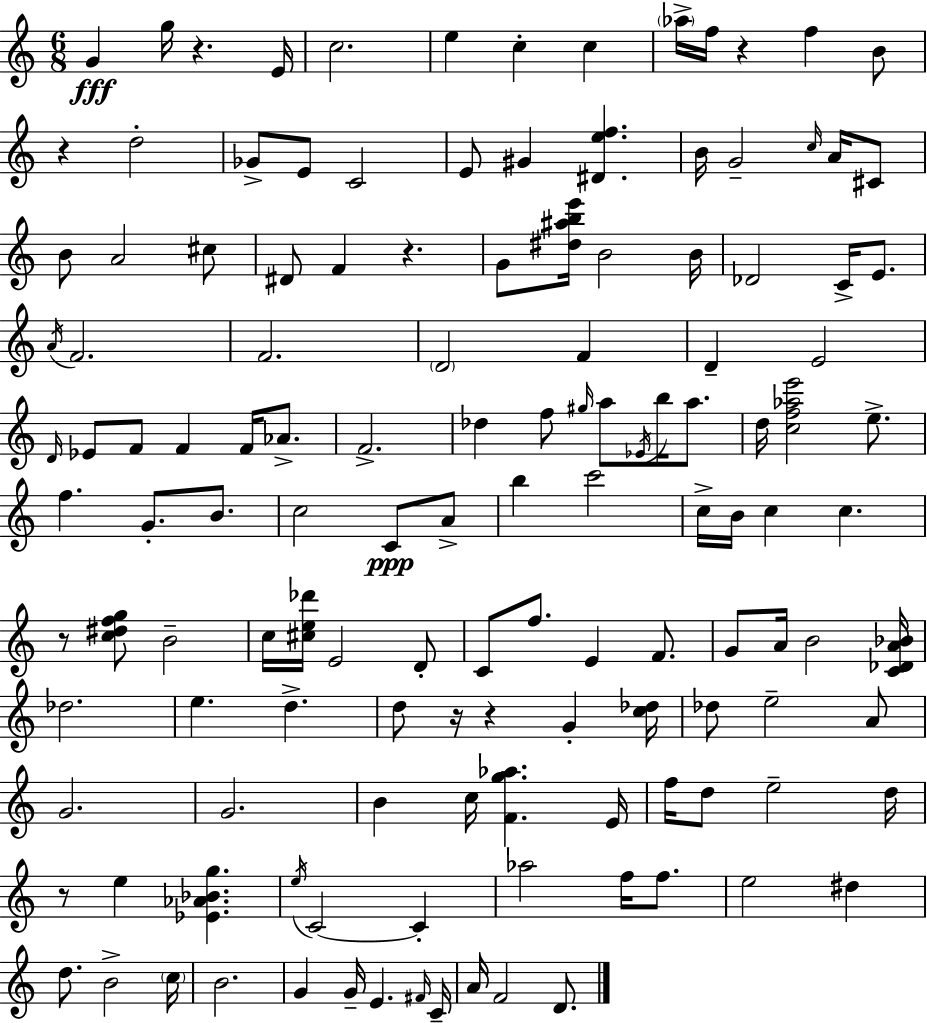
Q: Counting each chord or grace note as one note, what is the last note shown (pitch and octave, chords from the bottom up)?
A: D4